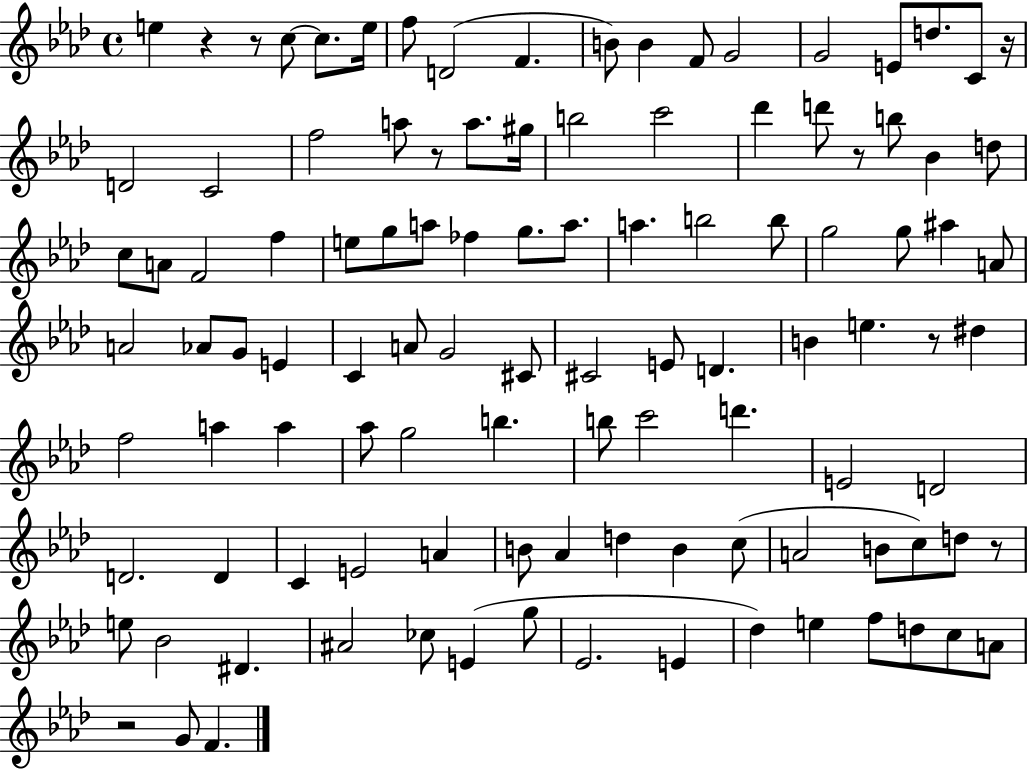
X:1
T:
M:C
L:1/8
K:Ab
=e2 z2 z c- c3/2 =e/2 | f (=D4 F3 | =B) =B2 F G4 | G4 =E =d3/2 C z/2 |
=D4 C4 | f4 =a z =a3/2 ^g/2 | =b4 c'4 | d'2 =d' z =b _B2 =d |
c =A F4 f2 | =e g =a _f2 g3/2 =a3/2 | =a3 =b4 =b | g4 g ^a2 =A |
=A4 _A G =E2 | C2 =A G4 ^C | ^C4 =E =D3 | =B2 =e3 z ^d2 |
f4 =a2 =a2 | a g4 =b3 | =b c'4 =d'3 | =E4 =D4 |
=D6 =D2 | C2 =E4 =A2 | =B A2 =d2 =B2 (c | =A4 =B c) =d z |
=e B4 ^D3 | ^A4 _c (=E2 g | E6 =E2 | d2) =e2 f =d c =A |
z4 G F3 |]